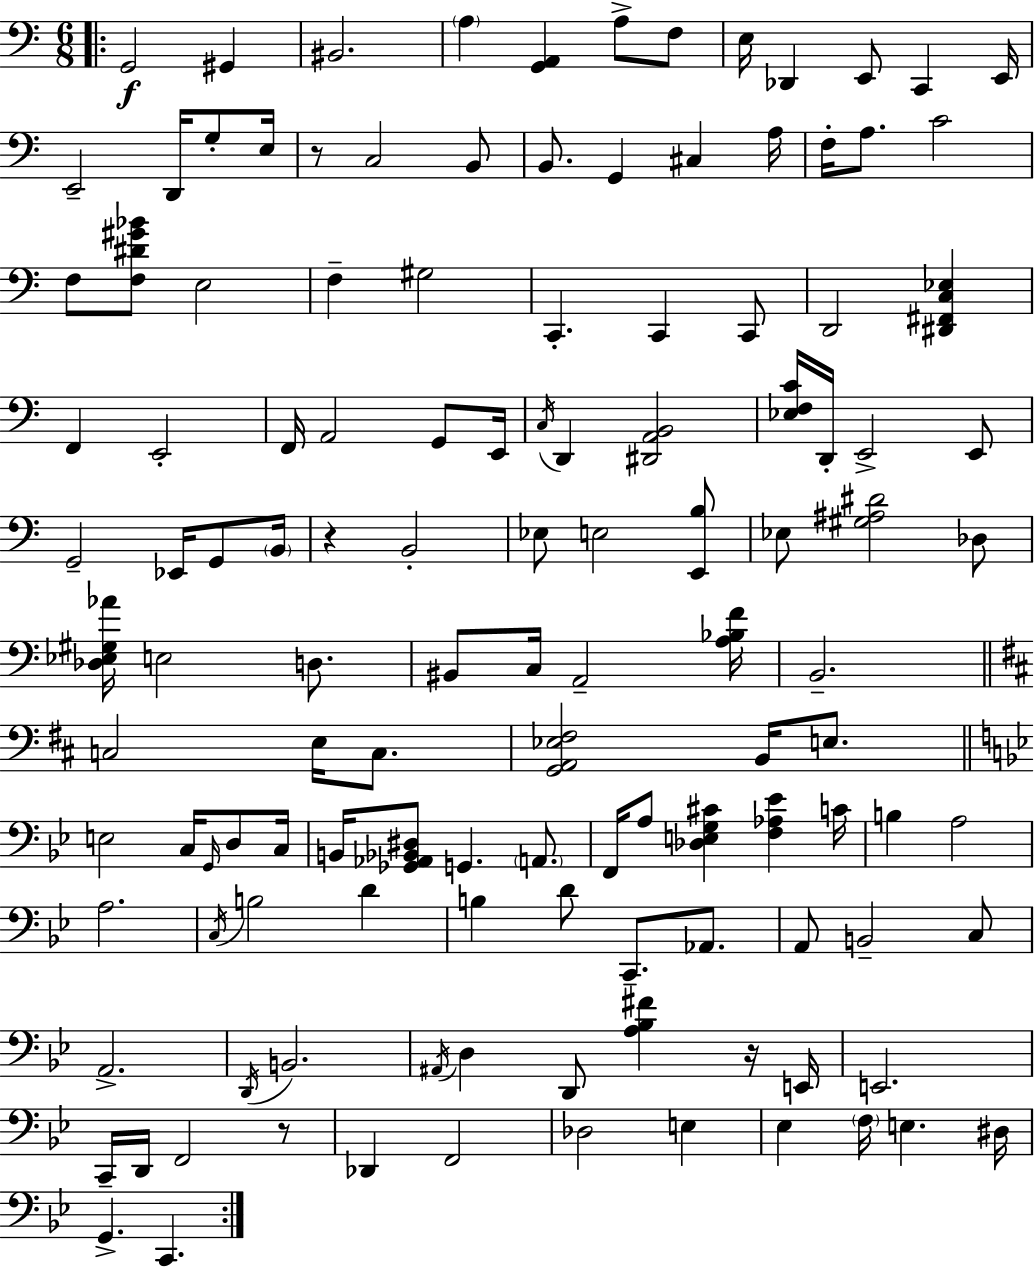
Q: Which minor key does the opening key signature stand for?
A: A minor